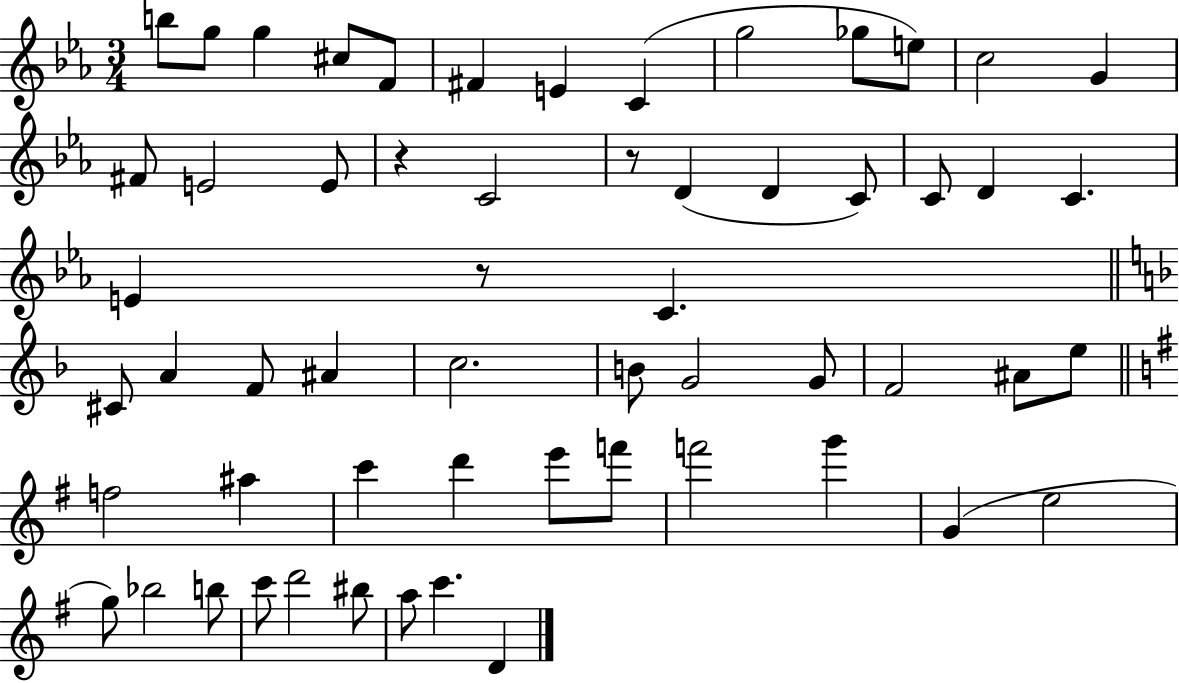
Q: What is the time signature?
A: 3/4